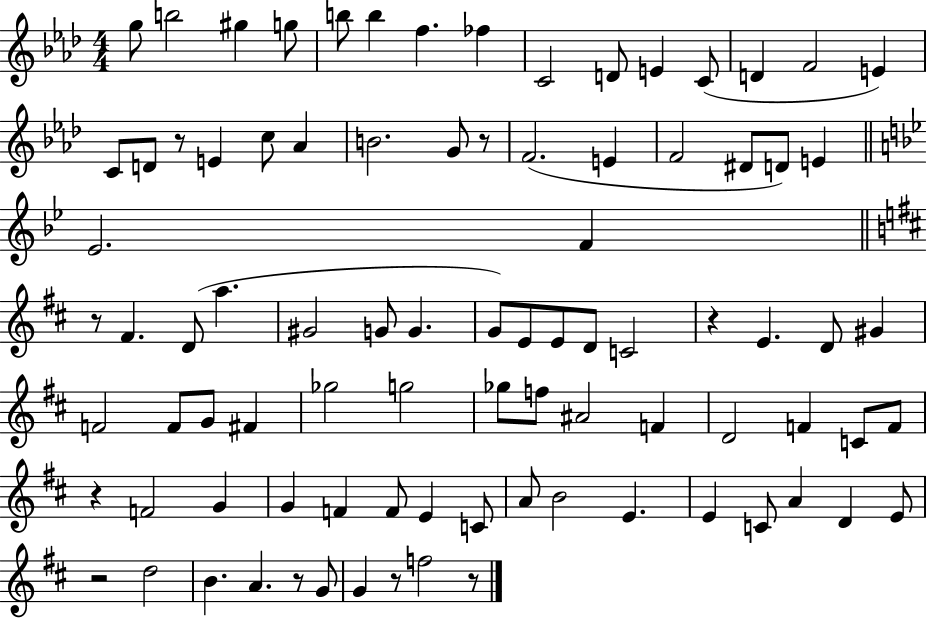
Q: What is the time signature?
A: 4/4